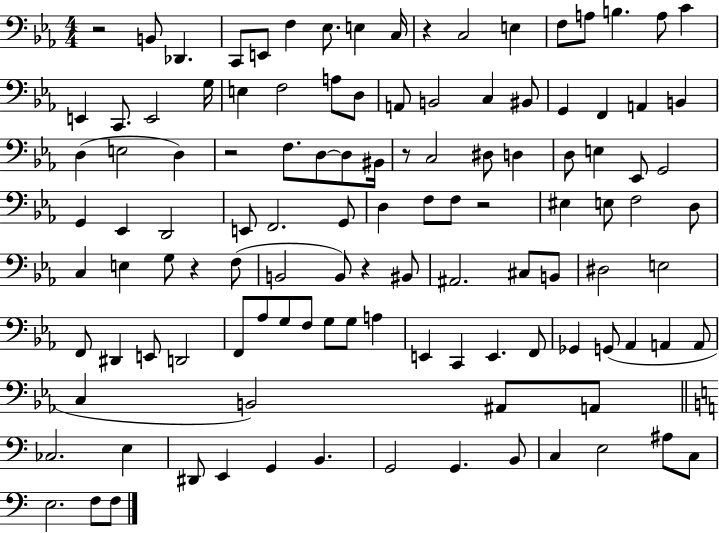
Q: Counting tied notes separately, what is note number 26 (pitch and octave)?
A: C3